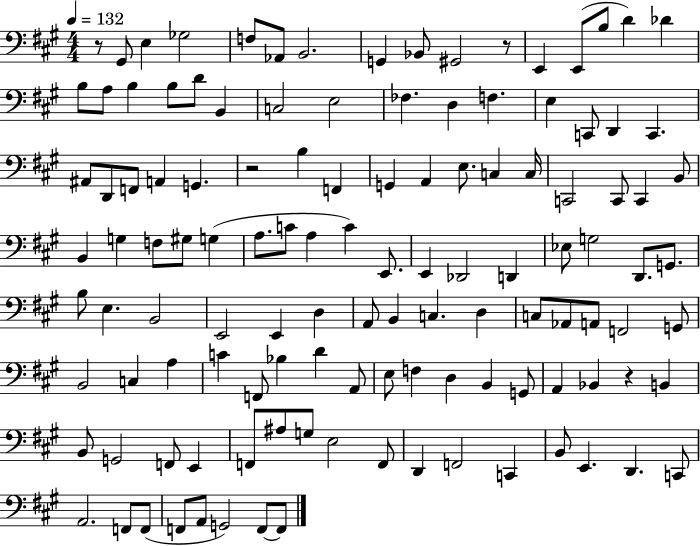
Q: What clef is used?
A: bass